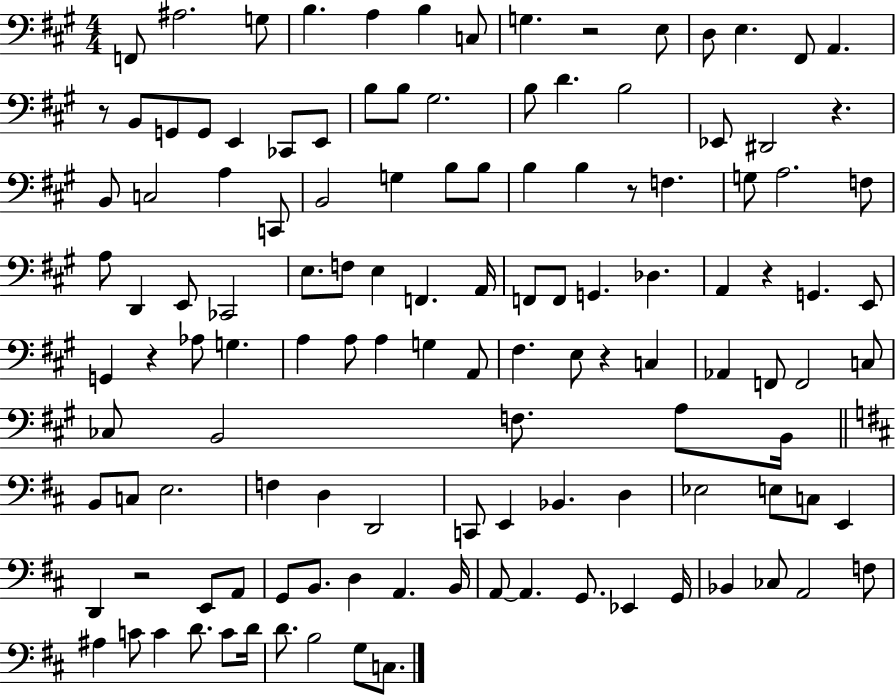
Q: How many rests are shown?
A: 8